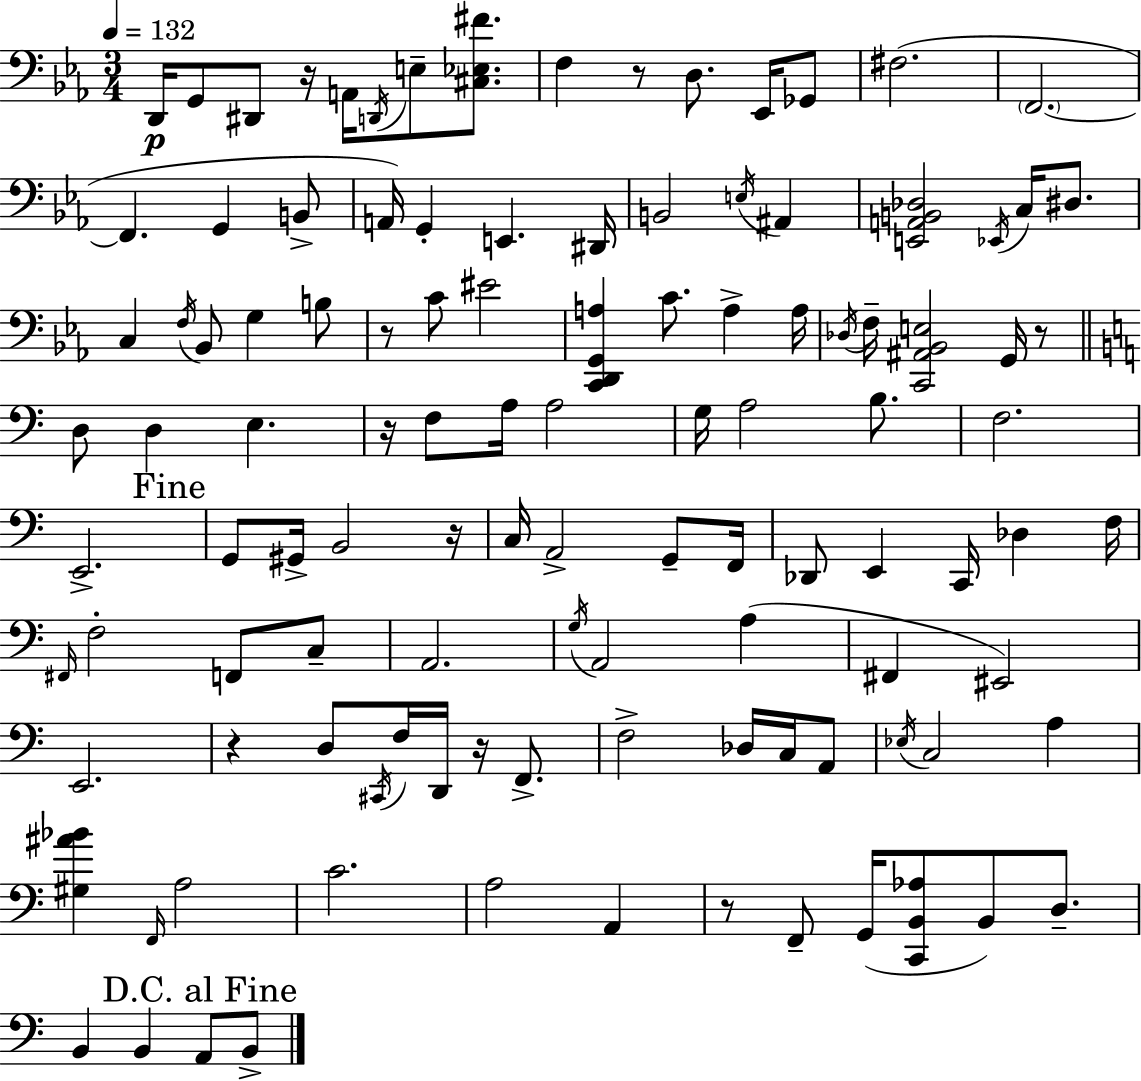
X:1
T:
M:3/4
L:1/8
Q:1/4=132
K:Eb clef=bass
!p!D,,/2 G,, ^D,, z/2 =A,,/2 {/=D,,/2} !tenuto!=E, [^C,_E,^F]3/2 | F,2 z D,3/2 E,,/2 _G,, | (^F,6 | F,,6- |
F,,3 G,,2 !accent!=B,, | =A,,/2) .G,,2 =E,,3 ^D,,/2 | =B,,4 {/=E,/2} ^A,,2 | [=E,,=A,,=B,,_D,]4 {/_E,,/2} C,/2 ^D,3/2 |
C,2 {/F,/2} B,, G,2 =B, | z C ^E4 | [C,,D,,G,,=A,]2 C3/2 !accent!=A,2 =A,/2 | {/_D,/2} !tenuto!F,/2 [C,,^A,,B,,=E,]4 G,,/2 z ||
K:Am clef=bass
D, D,2 E,3 | z/2 F, A,/2 A,4 | G,/2 A,4 B,3/2 | F,6 |
!accent!E,,6 "^Fine"| G,, !accent!^G,,/2 B,,4 z/2 | C,/2 !accent!A,,4 !tenuto!G,, F,,/2 | _D,, E,,2 C,,/2 _D,2 F,/2 |
{^F,,/2} .=F,4 =F,, !tenuto!C, | A,,6 | {/G,/2} A,,4 (A,2 | ^F,,2 ^E,,4) |
E,,6 | z2 D, {/^C,,/2} F,/2 D,,/2 z/2 !accent!F,,3/2 | !accent!F,4 _D,/2 C,/2 A,, | {/_E,/2} C,4 A,2 |
[^G,^A_B]2 {F,,/2} =A,4 | C6 | A,4 A,,2 | z !tenuto!F,, (G,,/2 [C,,B,,_A,] B,,) !tenuto!D,3/2 |
B,,2 B,,2 A,, !accent!B,, "^D.C. al Fine"|]